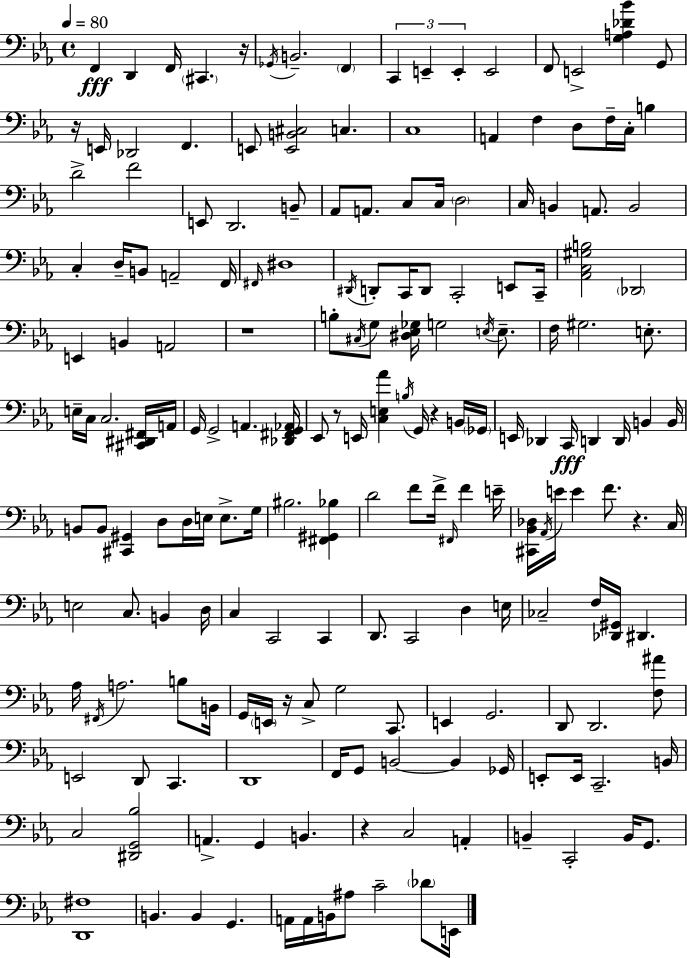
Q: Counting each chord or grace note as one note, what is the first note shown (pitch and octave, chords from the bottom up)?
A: F2